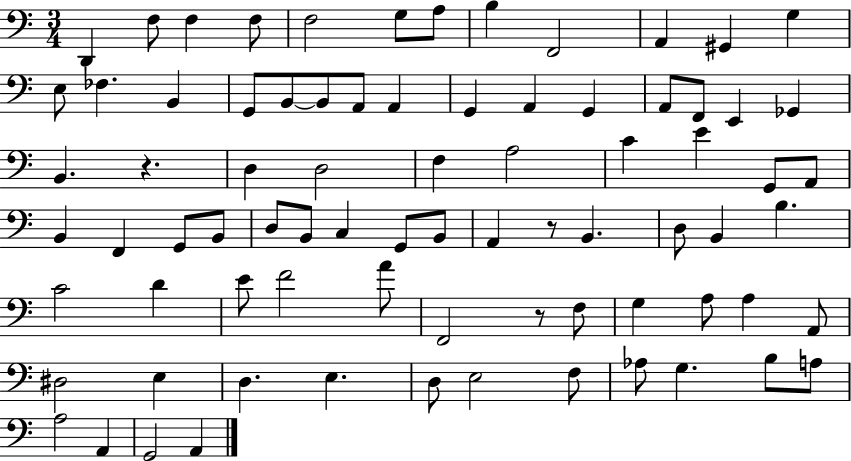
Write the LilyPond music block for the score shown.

{
  \clef bass
  \numericTimeSignature
  \time 3/4
  \key c \major
  d,4 f8 f4 f8 | f2 g8 a8 | b4 f,2 | a,4 gis,4 g4 | \break e8 fes4. b,4 | g,8 b,8~ b,8 a,8 a,4 | g,4 a,4 g,4 | a,8 f,8 e,4 ges,4 | \break b,4. r4. | d4 d2 | f4 a2 | c'4 e'4 g,8 a,8 | \break b,4 f,4 g,8 b,8 | d8 b,8 c4 g,8 b,8 | a,4 r8 b,4. | d8 b,4 b4. | \break c'2 d'4 | e'8 f'2 a'8 | f,2 r8 f8 | g4 a8 a4 a,8 | \break dis2 e4 | d4. e4. | d8 e2 f8 | aes8 g4. b8 a8 | \break a2 a,4 | g,2 a,4 | \bar "|."
}